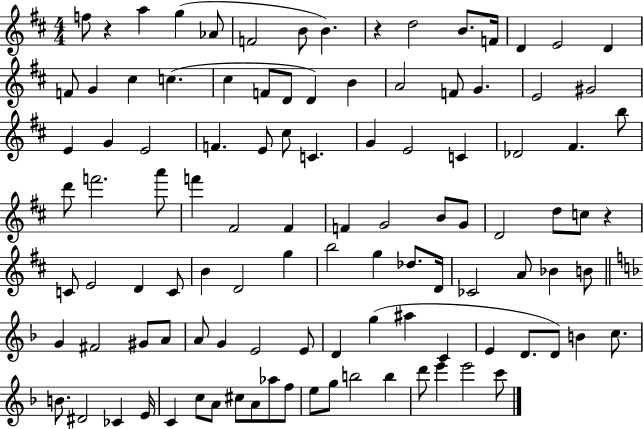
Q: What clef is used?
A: treble